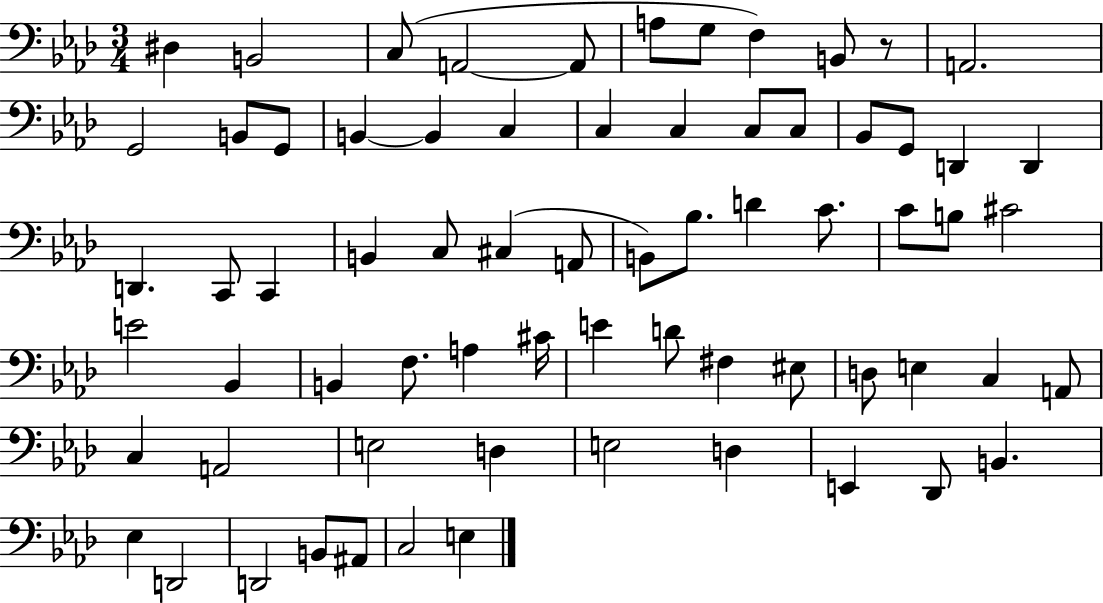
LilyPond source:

{
  \clef bass
  \numericTimeSignature
  \time 3/4
  \key aes \major
  dis4 b,2 | c8( a,2~ a,8 | a8 g8 f4) b,8 r8 | a,2. | \break g,2 b,8 g,8 | b,4~ b,4 c4 | c4 c4 c8 c8 | bes,8 g,8 d,4 d,4 | \break d,4. c,8 c,4 | b,4 c8 cis4( a,8 | b,8) bes8. d'4 c'8. | c'8 b8 cis'2 | \break e'2 bes,4 | b,4 f8. a4 cis'16 | e'4 d'8 fis4 eis8 | d8 e4 c4 a,8 | \break c4 a,2 | e2 d4 | e2 d4 | e,4 des,8 b,4. | \break ees4 d,2 | d,2 b,8 ais,8 | c2 e4 | \bar "|."
}